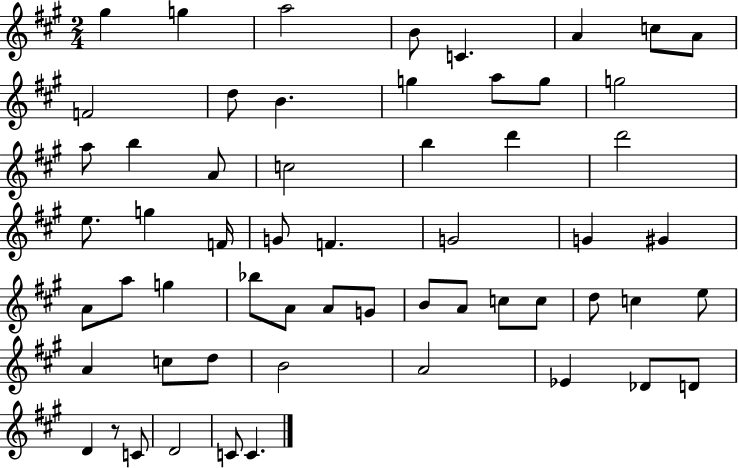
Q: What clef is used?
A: treble